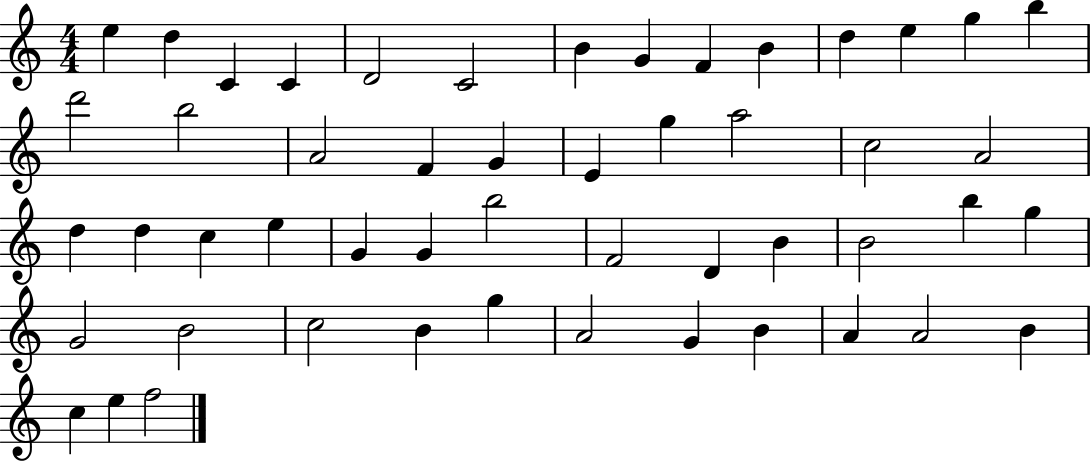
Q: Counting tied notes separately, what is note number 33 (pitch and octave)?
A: D4